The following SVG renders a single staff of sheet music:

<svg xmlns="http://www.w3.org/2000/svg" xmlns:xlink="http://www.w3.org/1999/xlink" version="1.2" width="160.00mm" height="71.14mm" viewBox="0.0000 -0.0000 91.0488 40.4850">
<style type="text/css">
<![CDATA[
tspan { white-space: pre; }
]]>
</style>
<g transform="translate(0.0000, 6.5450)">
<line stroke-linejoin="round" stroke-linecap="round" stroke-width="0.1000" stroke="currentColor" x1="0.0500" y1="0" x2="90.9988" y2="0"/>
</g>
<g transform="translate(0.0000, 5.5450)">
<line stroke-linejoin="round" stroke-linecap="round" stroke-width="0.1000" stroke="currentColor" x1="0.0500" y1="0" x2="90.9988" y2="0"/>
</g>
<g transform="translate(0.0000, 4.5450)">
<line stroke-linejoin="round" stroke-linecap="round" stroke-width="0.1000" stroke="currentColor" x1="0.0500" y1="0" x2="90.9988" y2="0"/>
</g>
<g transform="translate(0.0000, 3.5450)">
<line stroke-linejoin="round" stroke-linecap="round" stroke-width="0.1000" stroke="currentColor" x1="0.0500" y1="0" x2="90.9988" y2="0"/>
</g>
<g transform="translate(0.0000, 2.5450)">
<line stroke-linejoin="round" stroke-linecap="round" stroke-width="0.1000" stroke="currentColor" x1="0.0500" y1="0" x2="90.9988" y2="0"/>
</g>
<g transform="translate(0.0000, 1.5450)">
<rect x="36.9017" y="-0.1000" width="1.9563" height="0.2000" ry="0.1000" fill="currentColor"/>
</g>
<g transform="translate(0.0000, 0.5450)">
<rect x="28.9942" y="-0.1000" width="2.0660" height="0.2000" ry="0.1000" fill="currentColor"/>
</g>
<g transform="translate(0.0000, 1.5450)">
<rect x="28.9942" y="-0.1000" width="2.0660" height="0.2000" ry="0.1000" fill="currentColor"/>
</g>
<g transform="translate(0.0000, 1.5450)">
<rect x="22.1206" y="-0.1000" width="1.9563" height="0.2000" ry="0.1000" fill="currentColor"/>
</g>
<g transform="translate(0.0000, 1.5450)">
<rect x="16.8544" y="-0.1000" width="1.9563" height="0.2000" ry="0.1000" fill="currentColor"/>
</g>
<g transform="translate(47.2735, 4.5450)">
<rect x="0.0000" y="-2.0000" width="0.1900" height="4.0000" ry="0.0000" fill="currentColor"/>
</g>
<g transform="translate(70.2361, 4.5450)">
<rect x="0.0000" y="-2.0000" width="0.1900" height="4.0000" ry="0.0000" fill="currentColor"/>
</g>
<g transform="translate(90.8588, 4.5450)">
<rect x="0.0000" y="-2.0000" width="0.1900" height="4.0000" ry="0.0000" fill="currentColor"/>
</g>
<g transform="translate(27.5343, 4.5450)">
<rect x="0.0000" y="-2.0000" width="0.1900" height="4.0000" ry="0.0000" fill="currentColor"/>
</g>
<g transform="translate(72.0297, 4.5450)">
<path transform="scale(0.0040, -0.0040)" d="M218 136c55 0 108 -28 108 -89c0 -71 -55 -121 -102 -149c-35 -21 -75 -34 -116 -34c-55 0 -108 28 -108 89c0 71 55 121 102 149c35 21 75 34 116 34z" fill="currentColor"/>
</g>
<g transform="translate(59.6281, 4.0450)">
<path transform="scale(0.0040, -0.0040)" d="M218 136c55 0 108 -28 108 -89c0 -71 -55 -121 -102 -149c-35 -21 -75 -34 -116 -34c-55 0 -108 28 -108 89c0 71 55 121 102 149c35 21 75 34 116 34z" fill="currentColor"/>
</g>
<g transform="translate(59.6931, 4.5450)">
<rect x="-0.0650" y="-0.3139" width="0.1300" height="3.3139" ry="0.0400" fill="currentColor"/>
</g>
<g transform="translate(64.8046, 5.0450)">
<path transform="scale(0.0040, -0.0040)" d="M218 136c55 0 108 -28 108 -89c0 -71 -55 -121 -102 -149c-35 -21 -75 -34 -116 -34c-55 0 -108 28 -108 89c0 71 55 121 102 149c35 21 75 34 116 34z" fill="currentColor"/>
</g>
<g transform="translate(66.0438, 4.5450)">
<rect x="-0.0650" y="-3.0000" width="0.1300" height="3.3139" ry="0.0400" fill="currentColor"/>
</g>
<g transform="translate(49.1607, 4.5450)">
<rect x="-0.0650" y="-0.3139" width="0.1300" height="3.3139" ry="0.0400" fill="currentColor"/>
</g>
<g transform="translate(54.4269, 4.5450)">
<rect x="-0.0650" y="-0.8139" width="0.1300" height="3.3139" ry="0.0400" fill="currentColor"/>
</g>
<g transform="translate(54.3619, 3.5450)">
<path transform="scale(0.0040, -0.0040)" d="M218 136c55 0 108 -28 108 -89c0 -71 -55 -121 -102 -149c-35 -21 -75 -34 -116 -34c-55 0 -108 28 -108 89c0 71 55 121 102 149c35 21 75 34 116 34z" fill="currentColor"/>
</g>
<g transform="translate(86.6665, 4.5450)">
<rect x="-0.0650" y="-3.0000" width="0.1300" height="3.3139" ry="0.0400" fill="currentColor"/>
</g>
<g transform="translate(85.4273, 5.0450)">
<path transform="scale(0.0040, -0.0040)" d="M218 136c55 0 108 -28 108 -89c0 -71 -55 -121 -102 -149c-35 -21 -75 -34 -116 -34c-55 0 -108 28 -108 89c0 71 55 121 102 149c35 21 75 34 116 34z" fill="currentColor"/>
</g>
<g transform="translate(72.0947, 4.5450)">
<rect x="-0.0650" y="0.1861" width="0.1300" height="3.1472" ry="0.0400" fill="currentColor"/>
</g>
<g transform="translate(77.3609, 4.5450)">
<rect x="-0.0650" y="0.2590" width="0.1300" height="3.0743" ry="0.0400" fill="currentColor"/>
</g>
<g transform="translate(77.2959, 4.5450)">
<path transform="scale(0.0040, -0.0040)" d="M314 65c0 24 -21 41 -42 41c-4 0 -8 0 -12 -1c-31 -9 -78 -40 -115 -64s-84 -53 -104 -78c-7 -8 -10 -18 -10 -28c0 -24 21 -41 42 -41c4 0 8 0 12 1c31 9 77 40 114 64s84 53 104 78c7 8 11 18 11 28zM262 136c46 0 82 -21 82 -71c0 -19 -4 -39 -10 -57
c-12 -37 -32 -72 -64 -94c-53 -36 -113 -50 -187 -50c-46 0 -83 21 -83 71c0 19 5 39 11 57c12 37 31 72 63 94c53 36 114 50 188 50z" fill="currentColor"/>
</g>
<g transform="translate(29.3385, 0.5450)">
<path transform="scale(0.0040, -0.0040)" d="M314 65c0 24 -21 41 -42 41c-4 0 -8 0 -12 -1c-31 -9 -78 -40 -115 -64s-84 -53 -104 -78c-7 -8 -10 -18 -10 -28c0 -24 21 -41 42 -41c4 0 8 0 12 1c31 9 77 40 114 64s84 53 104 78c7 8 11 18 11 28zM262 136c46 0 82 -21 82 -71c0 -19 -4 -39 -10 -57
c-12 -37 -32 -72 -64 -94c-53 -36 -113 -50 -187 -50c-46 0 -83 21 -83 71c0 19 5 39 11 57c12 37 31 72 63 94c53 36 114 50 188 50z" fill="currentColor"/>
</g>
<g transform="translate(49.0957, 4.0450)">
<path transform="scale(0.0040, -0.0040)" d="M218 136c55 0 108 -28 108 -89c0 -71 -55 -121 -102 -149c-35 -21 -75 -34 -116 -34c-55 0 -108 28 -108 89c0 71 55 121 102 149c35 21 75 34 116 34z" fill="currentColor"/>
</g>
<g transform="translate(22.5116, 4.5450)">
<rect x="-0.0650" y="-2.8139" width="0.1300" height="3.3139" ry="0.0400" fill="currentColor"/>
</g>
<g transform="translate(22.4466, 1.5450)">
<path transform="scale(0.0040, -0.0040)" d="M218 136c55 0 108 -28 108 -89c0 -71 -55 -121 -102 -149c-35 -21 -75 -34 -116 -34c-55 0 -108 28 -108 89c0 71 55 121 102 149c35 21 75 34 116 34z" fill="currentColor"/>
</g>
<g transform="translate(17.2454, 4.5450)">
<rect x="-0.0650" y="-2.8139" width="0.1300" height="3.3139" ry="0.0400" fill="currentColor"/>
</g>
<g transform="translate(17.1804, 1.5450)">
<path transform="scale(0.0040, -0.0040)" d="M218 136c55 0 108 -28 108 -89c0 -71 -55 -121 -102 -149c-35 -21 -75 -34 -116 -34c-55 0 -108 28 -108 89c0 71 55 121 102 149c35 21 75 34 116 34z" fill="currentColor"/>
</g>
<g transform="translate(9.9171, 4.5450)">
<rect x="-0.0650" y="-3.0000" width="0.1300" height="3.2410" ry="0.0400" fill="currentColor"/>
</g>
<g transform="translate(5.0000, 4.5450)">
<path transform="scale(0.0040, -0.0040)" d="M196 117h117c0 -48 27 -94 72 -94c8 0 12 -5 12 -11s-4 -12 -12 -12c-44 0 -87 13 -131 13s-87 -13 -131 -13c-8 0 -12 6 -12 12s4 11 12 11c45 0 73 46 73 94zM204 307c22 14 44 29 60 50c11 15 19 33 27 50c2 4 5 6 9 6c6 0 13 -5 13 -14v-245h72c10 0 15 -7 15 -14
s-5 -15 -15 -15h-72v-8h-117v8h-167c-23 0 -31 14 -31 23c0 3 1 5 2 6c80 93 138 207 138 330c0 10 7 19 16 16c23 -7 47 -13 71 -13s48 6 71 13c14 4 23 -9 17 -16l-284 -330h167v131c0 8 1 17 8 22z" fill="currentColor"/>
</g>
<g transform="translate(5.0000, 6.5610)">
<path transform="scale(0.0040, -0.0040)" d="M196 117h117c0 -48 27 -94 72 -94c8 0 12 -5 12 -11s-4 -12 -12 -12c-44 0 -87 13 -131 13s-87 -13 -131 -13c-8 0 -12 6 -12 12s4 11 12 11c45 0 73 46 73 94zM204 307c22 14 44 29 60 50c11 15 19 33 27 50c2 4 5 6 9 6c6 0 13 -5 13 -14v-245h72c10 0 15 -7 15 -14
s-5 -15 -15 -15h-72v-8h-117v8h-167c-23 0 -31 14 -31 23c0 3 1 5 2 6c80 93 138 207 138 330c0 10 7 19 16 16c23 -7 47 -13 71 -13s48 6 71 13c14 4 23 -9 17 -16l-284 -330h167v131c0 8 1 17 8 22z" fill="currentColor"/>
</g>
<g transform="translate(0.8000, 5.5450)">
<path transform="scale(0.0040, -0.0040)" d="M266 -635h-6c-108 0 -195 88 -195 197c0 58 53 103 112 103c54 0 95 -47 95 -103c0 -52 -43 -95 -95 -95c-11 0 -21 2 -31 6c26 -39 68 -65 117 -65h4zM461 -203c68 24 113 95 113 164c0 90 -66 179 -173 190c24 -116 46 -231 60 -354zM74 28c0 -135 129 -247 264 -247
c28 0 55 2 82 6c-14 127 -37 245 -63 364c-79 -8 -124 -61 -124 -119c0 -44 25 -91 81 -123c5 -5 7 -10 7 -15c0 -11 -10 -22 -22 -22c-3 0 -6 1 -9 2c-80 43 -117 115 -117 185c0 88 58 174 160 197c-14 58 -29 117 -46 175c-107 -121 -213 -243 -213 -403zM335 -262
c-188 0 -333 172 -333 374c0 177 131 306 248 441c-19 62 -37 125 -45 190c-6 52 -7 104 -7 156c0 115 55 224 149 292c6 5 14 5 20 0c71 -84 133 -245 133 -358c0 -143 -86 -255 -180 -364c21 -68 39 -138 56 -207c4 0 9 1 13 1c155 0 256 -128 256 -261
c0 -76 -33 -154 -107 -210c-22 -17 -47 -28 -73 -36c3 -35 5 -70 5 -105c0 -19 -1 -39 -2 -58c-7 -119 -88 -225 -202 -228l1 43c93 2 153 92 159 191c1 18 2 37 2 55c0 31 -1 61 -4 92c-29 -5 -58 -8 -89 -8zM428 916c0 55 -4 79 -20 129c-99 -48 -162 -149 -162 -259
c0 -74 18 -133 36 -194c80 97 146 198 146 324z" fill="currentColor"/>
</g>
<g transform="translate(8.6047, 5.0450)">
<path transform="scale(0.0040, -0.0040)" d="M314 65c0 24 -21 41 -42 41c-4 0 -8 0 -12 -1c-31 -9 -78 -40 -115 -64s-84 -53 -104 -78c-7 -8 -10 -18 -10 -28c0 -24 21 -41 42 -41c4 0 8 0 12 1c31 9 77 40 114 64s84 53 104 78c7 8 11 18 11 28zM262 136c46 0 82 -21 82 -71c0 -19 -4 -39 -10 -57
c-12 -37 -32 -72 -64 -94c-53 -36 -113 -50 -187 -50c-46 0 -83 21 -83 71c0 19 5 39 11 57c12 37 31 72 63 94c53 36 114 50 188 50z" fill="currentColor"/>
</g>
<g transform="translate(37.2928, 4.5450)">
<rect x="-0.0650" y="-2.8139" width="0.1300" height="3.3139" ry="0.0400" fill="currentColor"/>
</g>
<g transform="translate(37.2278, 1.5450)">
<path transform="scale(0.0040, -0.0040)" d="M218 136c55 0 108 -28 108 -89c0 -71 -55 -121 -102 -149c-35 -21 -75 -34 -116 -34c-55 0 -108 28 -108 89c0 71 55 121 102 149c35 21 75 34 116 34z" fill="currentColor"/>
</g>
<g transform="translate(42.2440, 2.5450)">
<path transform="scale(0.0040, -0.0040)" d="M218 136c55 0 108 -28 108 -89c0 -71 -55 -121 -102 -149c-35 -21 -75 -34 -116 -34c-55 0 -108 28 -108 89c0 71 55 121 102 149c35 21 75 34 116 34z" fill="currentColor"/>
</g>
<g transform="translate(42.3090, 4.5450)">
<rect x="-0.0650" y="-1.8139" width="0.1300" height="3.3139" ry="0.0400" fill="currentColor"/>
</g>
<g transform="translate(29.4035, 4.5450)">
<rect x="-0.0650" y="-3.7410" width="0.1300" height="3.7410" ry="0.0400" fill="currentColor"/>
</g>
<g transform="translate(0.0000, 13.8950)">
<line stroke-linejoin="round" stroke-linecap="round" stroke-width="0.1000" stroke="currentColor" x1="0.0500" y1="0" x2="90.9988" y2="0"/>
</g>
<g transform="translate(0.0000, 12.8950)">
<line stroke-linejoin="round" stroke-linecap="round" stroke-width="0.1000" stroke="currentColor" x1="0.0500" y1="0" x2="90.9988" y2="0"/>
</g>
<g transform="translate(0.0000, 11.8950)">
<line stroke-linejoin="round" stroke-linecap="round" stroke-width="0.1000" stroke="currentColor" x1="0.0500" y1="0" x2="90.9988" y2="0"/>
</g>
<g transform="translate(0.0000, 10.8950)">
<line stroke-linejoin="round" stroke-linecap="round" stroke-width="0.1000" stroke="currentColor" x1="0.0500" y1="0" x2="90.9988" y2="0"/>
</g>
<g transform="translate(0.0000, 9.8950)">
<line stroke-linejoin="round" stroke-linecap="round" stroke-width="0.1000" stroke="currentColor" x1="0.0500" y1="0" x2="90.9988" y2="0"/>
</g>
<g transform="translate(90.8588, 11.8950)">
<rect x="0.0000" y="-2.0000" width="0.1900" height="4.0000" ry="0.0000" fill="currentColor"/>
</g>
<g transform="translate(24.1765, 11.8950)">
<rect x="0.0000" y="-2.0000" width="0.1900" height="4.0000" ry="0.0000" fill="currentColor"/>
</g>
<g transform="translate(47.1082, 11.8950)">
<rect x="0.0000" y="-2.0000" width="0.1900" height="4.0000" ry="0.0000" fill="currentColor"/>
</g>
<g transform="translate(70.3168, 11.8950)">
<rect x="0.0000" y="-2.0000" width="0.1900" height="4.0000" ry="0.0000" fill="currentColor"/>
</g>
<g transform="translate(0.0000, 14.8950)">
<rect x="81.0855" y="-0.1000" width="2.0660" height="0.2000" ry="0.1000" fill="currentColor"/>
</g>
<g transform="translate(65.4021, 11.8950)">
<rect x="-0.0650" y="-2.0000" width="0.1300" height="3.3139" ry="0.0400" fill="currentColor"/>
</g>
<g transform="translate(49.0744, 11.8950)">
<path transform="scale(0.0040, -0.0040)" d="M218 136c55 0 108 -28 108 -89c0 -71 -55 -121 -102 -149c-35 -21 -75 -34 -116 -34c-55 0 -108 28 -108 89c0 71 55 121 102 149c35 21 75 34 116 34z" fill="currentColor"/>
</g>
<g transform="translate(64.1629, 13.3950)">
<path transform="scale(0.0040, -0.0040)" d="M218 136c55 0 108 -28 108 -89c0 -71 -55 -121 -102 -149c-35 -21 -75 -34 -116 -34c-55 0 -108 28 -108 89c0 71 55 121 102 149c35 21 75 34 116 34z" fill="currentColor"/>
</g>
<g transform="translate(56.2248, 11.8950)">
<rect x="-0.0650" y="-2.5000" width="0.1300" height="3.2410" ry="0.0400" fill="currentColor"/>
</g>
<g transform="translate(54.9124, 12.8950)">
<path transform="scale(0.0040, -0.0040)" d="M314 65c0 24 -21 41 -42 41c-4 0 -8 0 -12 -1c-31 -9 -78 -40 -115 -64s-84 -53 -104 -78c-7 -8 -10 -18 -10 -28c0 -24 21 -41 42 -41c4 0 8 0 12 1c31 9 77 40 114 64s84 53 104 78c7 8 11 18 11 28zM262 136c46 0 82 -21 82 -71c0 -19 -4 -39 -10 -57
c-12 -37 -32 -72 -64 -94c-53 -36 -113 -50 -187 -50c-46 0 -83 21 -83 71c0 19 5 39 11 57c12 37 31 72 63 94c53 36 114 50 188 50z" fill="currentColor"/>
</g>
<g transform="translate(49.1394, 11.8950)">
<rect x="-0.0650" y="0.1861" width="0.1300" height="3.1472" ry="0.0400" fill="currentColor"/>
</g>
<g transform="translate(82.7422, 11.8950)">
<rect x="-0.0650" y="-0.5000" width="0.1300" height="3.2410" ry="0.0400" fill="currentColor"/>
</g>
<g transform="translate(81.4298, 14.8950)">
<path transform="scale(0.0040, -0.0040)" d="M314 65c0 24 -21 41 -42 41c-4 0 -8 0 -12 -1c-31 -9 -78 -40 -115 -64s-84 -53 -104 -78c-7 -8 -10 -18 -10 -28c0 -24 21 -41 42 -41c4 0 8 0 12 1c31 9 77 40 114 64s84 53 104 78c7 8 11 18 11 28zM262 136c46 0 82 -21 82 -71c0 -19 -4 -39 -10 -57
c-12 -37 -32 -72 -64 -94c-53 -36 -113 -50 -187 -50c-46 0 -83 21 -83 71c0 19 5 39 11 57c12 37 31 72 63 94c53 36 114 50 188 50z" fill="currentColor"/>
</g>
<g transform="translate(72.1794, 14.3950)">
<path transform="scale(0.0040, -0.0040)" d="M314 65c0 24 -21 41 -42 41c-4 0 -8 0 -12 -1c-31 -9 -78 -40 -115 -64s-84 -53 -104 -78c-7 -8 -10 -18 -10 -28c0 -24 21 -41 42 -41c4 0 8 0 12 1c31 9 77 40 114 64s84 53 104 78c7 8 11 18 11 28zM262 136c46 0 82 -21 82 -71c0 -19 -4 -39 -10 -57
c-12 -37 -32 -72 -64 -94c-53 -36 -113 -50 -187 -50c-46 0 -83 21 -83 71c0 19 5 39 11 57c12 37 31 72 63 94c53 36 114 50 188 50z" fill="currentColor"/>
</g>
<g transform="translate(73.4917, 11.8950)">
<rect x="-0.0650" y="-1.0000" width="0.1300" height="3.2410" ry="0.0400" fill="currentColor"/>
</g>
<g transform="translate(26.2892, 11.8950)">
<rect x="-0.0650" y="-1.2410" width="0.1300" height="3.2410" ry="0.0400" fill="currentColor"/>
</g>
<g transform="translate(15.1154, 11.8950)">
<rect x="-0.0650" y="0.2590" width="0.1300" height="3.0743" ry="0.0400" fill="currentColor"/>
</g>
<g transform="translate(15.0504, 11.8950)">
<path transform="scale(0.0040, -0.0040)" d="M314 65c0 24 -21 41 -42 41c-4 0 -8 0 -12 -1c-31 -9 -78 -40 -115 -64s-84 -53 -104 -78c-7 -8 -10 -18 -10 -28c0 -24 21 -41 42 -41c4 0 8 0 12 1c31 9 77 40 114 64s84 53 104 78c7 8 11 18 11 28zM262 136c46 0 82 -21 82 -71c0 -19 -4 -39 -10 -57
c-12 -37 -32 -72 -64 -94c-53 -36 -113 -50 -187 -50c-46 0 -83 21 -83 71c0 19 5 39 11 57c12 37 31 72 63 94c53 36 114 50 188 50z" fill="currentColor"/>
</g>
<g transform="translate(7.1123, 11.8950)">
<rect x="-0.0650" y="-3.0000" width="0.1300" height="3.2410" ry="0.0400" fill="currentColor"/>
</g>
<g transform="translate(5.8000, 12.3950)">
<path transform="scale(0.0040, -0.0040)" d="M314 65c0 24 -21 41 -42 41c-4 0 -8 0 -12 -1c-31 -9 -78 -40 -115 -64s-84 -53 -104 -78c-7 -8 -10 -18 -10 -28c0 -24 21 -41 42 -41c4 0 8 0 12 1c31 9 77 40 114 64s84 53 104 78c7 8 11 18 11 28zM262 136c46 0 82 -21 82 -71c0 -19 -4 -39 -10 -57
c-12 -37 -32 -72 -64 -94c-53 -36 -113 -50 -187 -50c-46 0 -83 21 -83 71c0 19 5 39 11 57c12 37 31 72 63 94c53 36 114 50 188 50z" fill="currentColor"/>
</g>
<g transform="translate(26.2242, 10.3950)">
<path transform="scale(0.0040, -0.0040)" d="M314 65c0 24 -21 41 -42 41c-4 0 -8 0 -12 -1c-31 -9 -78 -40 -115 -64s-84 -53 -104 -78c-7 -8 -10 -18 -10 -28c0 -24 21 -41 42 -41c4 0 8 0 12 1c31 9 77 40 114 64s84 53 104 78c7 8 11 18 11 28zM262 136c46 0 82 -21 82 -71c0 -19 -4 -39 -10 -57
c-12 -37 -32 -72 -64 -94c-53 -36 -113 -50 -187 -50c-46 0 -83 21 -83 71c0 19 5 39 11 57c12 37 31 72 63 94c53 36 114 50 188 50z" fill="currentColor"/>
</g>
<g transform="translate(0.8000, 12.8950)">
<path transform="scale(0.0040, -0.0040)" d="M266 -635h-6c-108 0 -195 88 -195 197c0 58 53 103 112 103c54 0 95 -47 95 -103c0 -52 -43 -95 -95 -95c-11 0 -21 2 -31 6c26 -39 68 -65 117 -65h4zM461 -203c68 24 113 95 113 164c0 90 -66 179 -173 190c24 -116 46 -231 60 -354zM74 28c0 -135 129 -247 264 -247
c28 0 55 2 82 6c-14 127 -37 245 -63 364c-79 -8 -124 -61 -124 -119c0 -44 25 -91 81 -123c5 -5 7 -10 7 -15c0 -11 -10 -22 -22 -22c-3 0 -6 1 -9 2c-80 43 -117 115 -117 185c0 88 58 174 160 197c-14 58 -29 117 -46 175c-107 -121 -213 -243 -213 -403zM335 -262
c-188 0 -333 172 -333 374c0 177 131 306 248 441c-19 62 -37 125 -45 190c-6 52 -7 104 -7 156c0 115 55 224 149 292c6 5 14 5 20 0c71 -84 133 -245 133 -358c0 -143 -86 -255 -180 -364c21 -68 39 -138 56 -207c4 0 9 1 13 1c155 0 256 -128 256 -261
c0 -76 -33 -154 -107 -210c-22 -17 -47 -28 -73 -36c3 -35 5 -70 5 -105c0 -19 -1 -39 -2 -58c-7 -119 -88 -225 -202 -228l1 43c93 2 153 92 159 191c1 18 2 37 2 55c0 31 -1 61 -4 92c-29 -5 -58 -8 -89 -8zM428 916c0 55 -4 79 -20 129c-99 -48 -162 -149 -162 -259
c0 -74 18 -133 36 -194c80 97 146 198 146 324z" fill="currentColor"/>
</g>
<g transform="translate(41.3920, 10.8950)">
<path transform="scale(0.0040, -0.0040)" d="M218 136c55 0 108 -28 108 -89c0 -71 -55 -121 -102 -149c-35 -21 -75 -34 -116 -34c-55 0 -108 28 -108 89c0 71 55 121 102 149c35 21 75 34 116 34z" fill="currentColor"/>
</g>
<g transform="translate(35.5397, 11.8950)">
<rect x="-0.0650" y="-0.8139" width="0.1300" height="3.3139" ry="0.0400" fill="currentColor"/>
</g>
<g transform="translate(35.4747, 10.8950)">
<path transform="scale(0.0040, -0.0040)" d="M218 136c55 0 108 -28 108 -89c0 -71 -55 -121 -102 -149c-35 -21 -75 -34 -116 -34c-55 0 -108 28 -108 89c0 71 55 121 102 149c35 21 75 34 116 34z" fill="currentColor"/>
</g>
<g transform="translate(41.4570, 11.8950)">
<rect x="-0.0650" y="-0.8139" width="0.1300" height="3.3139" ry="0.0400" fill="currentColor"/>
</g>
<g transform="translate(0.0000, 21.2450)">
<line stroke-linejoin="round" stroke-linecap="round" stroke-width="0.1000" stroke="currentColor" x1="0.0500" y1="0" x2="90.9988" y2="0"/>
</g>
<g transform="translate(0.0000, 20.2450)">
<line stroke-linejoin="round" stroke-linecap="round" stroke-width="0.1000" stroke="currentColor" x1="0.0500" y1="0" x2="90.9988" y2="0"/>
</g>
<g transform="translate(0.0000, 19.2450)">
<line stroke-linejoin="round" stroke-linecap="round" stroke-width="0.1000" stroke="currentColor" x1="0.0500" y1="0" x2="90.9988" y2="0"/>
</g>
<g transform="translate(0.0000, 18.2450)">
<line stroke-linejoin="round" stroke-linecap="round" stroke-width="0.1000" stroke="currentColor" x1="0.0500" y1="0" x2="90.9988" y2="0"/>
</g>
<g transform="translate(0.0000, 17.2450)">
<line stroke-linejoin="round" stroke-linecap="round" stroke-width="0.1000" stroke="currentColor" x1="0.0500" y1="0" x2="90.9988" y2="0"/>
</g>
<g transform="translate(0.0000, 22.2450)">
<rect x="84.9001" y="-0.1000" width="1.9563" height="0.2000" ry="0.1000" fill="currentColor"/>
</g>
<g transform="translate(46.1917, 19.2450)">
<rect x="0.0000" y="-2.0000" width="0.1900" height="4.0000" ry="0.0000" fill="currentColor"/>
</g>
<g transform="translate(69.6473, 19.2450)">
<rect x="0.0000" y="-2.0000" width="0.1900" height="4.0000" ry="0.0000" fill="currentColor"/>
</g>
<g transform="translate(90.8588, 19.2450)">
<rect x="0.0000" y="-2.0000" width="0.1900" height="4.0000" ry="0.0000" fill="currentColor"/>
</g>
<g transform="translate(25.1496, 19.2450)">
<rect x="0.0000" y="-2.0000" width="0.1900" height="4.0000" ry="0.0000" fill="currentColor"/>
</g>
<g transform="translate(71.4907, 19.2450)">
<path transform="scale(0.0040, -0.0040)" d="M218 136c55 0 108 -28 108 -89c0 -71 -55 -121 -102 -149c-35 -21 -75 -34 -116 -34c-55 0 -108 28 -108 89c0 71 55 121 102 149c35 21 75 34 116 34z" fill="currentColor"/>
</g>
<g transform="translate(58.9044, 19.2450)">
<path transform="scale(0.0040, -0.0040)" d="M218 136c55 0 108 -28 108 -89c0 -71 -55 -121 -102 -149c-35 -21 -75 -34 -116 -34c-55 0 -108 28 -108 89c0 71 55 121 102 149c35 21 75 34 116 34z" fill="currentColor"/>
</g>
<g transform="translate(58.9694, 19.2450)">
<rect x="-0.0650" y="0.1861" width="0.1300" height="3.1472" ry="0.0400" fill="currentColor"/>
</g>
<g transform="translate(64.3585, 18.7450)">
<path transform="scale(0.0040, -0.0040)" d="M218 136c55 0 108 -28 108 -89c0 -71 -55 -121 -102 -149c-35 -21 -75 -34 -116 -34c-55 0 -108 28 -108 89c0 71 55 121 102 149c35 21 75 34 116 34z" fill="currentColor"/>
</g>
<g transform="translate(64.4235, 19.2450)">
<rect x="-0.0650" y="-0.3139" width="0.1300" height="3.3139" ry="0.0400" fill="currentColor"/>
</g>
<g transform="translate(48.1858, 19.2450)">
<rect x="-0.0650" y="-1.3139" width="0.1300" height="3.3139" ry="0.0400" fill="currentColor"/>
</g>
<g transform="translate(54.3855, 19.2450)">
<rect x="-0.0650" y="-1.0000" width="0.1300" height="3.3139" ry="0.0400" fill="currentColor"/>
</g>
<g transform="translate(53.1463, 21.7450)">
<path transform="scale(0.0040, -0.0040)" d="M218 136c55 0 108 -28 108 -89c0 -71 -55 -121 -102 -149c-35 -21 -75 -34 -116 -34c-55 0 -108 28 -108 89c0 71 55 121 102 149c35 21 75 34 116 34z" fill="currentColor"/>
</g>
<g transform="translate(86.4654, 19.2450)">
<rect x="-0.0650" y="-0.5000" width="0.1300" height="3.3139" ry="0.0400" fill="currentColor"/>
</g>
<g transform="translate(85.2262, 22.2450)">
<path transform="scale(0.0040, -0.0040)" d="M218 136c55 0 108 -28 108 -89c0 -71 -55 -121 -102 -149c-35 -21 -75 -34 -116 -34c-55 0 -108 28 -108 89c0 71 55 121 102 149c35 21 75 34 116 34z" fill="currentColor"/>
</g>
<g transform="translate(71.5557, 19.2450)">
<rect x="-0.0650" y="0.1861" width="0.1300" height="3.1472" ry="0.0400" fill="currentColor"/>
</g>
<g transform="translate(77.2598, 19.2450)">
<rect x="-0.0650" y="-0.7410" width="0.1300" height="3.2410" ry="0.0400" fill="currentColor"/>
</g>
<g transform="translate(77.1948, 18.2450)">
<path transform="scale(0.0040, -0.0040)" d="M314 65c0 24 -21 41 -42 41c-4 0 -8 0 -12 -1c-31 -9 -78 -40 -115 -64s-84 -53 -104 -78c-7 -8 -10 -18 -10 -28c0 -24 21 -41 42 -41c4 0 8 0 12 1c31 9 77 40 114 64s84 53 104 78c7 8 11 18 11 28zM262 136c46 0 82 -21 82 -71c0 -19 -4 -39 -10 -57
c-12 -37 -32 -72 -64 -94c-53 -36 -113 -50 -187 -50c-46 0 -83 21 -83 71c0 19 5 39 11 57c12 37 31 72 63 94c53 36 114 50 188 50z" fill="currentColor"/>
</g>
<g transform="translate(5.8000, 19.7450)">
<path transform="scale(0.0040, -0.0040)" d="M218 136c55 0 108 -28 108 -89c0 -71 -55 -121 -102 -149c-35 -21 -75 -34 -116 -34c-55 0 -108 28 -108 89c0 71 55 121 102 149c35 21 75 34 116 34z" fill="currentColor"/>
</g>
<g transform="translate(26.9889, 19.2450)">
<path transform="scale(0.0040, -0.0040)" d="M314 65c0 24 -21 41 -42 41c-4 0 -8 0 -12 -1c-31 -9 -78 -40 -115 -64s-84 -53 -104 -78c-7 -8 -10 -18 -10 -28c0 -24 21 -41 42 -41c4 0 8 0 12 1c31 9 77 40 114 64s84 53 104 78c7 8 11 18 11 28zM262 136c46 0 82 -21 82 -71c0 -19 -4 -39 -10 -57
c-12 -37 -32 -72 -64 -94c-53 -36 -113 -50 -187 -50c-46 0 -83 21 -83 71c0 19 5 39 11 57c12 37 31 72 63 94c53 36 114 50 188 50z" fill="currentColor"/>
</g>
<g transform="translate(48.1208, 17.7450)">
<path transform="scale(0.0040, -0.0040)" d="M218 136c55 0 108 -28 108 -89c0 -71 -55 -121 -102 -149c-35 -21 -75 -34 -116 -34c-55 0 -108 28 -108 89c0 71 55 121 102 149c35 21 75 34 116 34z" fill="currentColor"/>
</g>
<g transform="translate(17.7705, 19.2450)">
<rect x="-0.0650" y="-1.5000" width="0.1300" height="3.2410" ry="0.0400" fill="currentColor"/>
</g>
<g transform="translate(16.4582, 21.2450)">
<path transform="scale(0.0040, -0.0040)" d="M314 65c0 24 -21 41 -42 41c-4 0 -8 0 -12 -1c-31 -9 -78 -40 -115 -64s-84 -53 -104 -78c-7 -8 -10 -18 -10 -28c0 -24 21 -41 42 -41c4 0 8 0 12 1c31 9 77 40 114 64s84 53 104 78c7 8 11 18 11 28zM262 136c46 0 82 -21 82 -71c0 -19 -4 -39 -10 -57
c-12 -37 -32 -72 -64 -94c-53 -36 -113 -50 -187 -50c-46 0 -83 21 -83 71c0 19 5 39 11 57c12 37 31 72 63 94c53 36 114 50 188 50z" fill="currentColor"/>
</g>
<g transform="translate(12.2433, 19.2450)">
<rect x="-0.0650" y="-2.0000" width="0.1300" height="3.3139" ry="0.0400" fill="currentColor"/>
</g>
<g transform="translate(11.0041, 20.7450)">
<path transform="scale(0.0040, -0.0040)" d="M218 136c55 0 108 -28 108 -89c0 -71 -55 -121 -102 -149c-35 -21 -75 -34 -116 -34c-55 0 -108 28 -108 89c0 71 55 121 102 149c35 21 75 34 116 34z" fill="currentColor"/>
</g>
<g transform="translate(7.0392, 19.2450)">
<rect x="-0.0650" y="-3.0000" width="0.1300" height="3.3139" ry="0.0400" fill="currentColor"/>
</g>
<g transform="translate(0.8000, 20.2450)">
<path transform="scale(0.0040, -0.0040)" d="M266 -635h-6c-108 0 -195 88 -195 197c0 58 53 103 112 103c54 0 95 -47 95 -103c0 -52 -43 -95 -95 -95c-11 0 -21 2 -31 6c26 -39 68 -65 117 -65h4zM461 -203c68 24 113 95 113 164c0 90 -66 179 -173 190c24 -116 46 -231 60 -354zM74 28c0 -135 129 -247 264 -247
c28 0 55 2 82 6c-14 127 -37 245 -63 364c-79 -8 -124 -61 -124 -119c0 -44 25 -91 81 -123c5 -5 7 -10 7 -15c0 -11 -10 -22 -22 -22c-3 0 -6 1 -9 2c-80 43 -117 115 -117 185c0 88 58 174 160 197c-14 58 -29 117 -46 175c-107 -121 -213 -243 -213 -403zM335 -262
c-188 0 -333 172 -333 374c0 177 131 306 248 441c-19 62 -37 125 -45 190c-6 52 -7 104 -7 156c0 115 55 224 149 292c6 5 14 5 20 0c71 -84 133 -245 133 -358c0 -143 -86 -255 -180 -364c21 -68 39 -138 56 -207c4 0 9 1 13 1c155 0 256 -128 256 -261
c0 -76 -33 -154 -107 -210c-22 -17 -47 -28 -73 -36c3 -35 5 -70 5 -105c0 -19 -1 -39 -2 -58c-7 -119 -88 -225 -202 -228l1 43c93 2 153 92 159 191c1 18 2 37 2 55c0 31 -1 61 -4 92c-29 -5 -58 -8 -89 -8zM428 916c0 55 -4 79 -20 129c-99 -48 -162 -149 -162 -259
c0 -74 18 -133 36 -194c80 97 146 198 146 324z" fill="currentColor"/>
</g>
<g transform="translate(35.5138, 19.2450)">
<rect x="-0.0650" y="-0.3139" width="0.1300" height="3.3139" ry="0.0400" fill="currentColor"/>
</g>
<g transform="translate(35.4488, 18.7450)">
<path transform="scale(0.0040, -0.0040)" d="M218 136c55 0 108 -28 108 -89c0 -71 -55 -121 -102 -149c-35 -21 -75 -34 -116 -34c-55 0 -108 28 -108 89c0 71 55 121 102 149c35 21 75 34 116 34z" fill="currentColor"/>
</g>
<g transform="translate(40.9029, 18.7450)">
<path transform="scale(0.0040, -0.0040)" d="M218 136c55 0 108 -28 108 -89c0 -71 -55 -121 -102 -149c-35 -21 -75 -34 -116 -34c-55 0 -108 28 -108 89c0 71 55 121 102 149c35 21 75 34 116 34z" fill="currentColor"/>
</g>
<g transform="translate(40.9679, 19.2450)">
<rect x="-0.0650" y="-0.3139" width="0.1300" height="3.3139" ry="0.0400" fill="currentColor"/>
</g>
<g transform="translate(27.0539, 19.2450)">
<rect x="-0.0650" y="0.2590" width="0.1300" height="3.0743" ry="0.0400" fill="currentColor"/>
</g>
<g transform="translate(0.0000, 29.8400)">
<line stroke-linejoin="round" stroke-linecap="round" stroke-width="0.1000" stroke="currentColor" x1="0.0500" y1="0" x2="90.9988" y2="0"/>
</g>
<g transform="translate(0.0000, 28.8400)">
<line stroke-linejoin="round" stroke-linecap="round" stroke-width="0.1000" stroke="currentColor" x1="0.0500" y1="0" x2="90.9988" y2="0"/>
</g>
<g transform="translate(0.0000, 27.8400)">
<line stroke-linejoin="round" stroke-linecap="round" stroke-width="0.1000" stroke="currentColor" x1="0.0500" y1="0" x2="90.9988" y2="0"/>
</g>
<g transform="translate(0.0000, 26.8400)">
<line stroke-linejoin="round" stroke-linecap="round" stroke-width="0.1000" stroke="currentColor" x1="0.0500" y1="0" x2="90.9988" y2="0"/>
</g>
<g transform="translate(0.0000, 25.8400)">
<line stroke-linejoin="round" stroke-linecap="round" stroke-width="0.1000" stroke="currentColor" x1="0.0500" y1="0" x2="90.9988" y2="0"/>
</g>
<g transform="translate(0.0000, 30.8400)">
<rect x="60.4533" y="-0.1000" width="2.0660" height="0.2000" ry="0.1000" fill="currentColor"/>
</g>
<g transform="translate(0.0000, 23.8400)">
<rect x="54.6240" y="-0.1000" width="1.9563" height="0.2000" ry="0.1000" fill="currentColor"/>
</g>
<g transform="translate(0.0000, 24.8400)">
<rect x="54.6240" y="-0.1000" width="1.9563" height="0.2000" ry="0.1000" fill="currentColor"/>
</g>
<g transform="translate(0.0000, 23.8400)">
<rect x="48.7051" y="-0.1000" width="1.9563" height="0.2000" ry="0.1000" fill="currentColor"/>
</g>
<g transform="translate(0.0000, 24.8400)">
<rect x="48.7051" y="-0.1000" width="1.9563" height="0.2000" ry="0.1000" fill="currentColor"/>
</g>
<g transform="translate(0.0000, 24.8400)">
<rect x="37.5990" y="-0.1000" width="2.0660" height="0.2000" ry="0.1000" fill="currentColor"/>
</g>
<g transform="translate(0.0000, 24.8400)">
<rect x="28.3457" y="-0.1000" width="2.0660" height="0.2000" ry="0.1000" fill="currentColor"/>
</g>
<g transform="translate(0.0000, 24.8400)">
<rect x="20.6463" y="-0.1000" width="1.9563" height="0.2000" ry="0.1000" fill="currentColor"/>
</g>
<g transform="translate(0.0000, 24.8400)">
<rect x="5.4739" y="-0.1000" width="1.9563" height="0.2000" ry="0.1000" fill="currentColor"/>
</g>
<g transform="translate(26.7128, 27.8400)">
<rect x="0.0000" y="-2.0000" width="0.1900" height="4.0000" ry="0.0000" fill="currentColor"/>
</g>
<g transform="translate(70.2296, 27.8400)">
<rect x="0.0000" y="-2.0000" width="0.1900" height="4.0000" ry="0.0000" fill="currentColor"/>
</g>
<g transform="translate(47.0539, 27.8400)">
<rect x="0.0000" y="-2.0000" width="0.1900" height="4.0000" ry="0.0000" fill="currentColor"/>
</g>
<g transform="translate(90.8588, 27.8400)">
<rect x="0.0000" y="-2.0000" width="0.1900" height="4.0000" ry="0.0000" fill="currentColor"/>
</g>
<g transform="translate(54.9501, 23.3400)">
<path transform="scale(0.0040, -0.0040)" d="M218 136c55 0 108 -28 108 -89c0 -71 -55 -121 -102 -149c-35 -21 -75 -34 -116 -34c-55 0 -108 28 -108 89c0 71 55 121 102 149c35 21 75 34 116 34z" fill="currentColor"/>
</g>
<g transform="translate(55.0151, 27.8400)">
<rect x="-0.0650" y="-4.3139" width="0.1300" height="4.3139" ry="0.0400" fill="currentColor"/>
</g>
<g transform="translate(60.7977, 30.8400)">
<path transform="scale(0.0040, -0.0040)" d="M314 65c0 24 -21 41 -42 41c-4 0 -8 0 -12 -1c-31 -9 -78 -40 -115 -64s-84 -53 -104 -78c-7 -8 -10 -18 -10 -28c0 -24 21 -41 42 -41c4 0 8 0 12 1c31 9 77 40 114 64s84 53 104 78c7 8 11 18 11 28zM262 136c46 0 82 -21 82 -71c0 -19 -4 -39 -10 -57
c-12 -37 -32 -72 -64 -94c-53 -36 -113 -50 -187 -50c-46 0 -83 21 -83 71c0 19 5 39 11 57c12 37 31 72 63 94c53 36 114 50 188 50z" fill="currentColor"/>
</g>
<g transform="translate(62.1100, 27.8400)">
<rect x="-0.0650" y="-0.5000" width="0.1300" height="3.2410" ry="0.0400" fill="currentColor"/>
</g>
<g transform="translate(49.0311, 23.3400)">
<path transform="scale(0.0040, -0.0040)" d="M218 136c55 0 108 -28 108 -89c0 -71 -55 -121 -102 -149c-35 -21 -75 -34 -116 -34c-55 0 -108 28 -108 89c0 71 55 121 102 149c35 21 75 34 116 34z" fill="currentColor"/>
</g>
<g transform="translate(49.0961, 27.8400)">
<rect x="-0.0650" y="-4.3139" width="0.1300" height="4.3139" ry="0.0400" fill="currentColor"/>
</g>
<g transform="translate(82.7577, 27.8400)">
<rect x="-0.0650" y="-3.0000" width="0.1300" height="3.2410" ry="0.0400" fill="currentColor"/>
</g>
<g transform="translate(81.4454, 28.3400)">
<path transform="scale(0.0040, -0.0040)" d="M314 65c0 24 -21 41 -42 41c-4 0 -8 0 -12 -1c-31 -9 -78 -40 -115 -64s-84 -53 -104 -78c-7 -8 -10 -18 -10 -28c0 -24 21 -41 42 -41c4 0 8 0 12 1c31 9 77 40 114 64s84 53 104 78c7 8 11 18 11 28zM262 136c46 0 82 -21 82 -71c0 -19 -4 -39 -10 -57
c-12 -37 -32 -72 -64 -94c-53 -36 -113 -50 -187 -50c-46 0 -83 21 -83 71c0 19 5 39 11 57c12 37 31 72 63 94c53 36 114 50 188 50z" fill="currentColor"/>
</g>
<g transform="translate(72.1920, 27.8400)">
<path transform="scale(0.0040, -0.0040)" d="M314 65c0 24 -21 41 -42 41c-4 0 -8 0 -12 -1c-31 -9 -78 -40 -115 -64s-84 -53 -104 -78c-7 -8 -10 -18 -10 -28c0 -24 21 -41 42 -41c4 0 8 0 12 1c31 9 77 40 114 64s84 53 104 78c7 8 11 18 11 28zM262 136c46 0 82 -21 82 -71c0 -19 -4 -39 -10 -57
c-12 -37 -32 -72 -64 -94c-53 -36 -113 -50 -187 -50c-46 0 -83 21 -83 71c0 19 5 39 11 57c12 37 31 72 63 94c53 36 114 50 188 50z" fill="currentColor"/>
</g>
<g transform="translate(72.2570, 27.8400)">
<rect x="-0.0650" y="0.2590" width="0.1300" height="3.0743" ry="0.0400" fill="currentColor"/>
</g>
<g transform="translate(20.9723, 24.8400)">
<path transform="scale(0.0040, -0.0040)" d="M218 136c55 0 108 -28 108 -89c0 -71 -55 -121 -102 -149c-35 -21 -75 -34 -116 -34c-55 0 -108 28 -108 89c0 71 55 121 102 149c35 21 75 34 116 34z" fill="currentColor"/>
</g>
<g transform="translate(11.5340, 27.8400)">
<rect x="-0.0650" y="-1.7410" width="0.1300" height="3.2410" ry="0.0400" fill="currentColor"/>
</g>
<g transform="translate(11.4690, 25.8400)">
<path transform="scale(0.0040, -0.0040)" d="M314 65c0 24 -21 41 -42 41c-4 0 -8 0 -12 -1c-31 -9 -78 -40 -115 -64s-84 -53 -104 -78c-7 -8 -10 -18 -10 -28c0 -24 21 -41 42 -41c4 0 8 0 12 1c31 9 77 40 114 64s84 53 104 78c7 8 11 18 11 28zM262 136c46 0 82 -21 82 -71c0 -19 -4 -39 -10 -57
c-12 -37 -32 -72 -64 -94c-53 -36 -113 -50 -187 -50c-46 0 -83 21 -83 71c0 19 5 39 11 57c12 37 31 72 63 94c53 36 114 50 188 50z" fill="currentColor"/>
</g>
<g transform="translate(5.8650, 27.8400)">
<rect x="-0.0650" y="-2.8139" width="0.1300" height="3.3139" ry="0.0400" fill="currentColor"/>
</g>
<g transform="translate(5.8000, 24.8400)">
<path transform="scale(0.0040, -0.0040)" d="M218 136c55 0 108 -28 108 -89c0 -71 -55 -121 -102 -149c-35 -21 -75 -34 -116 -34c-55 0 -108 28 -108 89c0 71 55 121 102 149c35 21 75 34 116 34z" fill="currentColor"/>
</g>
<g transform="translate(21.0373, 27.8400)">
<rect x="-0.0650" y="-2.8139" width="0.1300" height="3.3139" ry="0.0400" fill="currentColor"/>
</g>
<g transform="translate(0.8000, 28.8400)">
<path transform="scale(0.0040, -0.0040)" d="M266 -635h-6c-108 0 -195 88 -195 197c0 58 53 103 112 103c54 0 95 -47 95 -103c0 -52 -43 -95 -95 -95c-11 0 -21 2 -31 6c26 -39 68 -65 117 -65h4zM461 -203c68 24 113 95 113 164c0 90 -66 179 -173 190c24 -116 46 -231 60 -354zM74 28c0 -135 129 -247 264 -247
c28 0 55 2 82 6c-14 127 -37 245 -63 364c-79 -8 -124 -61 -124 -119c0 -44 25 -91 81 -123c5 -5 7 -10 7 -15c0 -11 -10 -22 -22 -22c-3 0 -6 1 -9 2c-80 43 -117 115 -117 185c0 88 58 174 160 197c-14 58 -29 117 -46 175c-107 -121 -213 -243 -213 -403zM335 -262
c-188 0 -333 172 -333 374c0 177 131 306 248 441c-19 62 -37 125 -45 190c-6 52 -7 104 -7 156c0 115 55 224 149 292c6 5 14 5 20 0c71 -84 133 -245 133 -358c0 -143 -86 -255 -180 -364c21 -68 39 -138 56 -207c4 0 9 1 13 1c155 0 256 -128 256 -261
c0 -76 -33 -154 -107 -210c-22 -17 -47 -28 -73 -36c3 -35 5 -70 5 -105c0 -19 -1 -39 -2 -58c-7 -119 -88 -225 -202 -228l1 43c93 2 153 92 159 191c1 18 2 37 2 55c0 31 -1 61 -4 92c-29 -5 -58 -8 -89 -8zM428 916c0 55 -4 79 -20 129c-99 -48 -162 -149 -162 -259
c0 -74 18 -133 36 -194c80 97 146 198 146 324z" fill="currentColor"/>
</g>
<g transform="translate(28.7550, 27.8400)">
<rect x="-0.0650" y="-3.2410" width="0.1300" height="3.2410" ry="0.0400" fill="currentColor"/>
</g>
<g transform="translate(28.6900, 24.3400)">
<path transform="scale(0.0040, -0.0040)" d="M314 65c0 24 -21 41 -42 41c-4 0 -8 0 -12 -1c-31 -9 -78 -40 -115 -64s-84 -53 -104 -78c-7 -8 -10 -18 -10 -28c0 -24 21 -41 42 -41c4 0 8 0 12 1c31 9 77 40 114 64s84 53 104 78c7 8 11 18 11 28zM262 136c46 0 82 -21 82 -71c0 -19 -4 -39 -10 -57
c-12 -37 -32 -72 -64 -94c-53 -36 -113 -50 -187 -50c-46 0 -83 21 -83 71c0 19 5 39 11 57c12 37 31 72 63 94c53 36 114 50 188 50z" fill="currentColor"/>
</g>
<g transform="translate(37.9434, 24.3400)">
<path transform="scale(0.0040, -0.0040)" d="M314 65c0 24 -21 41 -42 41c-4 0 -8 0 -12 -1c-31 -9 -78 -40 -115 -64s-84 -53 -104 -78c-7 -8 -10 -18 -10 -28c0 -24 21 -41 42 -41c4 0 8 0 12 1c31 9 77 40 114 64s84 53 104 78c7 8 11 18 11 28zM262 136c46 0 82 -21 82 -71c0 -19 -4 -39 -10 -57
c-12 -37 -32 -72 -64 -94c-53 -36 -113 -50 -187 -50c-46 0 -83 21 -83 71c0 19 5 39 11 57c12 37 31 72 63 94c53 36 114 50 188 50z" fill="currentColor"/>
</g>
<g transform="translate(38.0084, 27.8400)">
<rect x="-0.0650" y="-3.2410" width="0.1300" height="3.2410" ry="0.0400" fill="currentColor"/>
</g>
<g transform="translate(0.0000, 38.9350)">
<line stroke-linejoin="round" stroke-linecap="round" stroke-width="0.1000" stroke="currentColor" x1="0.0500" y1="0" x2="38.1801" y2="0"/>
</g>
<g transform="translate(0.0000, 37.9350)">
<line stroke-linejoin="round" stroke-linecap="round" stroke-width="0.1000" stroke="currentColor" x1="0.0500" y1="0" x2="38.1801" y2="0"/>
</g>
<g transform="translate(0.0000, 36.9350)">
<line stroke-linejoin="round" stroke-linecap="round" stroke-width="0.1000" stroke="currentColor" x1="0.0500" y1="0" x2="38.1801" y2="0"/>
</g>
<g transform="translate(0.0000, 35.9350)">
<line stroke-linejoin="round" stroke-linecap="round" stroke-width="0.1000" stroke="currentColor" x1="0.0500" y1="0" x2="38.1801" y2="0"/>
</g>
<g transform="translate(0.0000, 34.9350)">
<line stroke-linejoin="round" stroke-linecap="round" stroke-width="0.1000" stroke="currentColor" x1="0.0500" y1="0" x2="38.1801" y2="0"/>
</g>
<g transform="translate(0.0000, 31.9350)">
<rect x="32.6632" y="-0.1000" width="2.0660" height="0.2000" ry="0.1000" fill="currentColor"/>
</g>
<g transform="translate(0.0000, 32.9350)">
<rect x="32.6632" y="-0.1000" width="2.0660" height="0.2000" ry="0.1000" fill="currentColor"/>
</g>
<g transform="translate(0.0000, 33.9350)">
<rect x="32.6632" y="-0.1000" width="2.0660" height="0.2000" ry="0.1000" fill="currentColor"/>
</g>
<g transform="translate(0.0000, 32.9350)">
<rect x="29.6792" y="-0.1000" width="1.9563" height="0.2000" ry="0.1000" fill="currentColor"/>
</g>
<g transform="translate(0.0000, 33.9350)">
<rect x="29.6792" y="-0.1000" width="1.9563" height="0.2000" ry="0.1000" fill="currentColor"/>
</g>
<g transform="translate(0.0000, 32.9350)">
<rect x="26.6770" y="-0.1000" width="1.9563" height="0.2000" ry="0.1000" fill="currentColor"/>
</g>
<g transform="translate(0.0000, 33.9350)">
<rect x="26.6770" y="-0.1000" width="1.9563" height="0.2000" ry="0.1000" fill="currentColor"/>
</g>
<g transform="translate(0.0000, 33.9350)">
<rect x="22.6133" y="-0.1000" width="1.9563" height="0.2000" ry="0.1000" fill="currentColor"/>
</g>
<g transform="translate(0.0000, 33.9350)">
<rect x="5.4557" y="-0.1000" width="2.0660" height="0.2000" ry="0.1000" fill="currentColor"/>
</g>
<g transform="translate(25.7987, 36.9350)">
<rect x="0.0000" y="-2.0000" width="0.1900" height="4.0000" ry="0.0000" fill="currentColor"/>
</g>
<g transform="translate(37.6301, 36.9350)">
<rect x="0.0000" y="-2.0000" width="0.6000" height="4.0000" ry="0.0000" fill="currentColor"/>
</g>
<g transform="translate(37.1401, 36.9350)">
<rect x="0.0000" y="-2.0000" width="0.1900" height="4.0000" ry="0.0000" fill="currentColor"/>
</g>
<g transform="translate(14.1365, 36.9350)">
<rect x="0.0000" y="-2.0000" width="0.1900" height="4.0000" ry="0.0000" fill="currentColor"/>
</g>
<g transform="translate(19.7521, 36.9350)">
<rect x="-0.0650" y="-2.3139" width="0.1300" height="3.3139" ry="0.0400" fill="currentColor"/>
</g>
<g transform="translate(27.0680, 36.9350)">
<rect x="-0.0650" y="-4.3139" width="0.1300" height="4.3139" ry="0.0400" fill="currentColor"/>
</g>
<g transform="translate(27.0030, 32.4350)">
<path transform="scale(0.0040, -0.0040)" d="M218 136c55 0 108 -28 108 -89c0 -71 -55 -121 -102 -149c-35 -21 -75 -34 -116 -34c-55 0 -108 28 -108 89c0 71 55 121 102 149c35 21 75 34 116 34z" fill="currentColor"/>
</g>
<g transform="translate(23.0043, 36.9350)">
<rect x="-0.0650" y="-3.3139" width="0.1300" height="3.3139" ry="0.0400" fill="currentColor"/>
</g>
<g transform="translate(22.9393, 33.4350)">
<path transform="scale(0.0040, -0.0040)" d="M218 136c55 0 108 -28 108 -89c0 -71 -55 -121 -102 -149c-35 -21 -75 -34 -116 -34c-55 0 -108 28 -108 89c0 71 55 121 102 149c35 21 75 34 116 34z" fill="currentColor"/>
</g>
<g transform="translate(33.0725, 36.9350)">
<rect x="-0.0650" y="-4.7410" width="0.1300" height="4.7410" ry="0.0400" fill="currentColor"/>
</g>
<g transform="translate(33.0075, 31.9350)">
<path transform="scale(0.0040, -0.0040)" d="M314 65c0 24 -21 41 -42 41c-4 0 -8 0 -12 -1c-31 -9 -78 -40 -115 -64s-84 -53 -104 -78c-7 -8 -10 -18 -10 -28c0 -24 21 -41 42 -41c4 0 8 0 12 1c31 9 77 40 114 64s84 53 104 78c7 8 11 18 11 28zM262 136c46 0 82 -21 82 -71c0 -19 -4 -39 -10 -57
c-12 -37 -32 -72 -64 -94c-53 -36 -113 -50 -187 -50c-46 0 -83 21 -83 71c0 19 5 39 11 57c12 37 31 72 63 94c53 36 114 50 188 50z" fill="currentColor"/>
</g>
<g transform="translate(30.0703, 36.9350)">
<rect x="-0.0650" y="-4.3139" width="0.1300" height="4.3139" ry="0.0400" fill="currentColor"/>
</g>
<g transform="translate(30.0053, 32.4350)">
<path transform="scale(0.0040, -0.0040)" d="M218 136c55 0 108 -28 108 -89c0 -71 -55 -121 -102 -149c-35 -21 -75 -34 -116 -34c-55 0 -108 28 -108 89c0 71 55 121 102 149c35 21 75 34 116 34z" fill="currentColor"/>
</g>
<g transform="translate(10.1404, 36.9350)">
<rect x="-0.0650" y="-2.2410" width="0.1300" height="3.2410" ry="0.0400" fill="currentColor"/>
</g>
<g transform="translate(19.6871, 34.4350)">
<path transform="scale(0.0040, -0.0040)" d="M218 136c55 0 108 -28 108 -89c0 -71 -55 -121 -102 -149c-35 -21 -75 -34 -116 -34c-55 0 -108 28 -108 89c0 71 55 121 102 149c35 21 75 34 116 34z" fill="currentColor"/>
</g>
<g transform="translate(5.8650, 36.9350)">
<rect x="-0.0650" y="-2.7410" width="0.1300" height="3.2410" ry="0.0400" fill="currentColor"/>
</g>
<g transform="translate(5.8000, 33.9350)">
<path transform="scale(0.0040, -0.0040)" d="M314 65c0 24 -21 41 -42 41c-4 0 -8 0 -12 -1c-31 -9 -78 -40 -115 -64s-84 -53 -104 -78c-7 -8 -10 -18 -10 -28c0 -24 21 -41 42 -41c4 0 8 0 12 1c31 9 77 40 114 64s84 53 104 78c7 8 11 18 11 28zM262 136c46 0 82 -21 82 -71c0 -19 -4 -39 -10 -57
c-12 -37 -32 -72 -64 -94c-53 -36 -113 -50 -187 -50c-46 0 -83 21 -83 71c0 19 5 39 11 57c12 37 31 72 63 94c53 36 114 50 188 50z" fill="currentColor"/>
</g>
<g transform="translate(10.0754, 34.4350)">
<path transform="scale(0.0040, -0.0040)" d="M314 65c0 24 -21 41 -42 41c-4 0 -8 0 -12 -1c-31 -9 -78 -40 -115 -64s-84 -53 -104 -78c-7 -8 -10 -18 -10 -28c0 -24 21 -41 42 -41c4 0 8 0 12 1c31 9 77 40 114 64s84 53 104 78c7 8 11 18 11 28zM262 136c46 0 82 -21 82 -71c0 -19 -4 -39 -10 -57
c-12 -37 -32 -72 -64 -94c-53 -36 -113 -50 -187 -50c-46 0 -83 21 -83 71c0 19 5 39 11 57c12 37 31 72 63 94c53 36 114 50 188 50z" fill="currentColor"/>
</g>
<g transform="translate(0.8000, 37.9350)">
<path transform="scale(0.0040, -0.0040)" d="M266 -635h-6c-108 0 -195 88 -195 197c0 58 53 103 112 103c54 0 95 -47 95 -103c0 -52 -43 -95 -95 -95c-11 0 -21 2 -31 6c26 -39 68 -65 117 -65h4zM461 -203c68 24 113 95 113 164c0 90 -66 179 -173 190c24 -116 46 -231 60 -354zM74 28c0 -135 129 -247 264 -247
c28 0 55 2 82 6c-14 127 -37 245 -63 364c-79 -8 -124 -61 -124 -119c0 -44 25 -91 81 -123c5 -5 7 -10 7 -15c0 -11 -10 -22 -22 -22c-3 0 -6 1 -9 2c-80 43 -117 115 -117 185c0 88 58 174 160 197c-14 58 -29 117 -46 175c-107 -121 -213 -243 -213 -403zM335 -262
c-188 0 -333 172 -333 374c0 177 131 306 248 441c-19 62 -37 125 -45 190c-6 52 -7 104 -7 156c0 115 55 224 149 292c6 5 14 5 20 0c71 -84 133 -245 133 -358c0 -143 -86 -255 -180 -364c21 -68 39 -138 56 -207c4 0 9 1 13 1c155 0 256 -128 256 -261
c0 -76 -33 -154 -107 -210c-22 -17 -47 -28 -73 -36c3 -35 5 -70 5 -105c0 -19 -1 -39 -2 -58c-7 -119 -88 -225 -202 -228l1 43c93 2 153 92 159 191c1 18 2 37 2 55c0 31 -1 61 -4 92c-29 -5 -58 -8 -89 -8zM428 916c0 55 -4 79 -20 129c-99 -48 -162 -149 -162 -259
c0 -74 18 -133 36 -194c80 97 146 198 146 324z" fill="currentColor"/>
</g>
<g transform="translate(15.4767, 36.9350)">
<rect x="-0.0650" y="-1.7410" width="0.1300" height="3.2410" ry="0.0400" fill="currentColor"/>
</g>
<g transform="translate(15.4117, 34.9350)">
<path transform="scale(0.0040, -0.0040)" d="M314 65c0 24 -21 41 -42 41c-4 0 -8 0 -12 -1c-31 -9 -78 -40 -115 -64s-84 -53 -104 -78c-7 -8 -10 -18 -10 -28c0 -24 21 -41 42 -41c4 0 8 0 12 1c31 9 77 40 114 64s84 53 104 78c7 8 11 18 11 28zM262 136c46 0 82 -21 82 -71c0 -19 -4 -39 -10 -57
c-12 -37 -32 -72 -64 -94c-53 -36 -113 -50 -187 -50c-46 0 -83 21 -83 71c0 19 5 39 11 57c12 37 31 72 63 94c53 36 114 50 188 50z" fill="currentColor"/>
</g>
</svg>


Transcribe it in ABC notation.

X:1
T:
M:4/4
L:1/8
K:C
A4 a2 a2 | c'4 a2 f2 | c2 d2 c2 A2 | B2 B4 A2 |
A4 B4 | e4 d2 d2 | B2 G4 F2 | D4 C4 |
A2 F2 E4 | B4 c2 c2 | e2 D2 B2 c2 | B2 d4 C2 |
a2 f4 a2 | b4 b4 | d'2 d'2 C4 | B4 A4 |
a4 g4 | f4 g2 b2 | d'2 d'2 e'4 |]